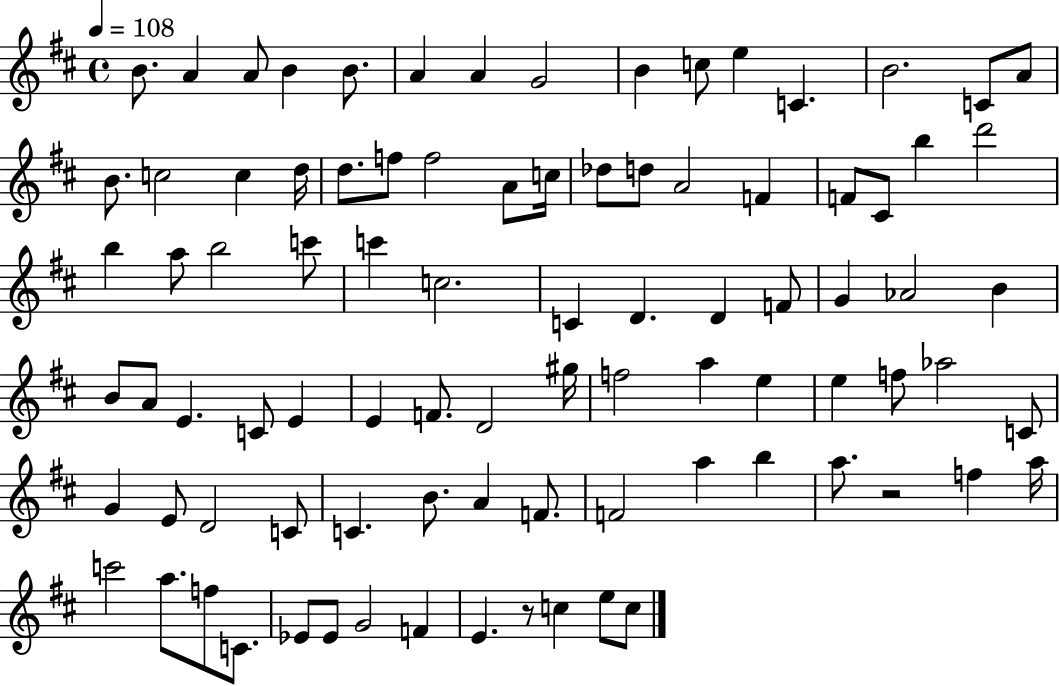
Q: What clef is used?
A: treble